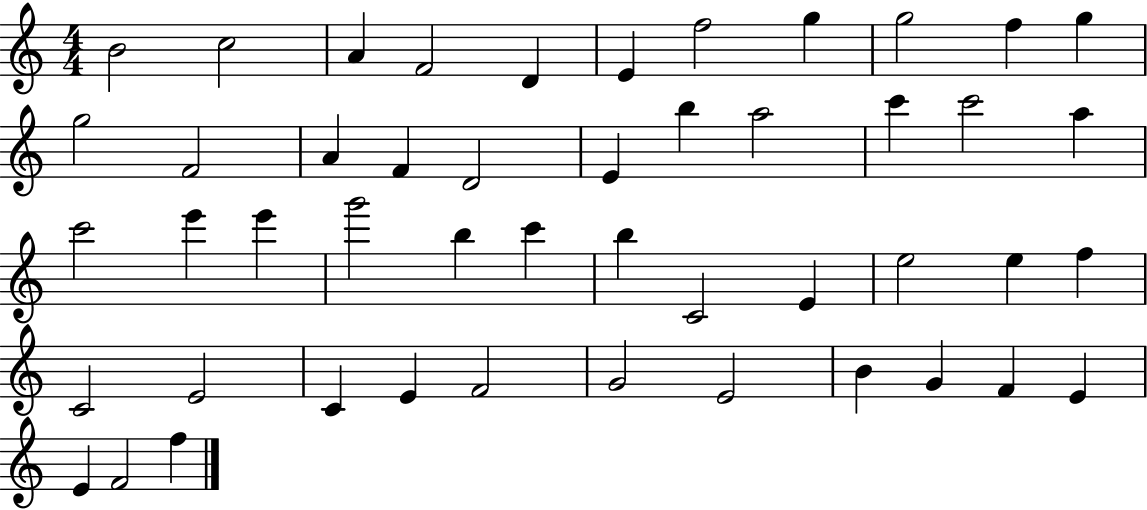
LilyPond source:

{
  \clef treble
  \numericTimeSignature
  \time 4/4
  \key c \major
  b'2 c''2 | a'4 f'2 d'4 | e'4 f''2 g''4 | g''2 f''4 g''4 | \break g''2 f'2 | a'4 f'4 d'2 | e'4 b''4 a''2 | c'''4 c'''2 a''4 | \break c'''2 e'''4 e'''4 | g'''2 b''4 c'''4 | b''4 c'2 e'4 | e''2 e''4 f''4 | \break c'2 e'2 | c'4 e'4 f'2 | g'2 e'2 | b'4 g'4 f'4 e'4 | \break e'4 f'2 f''4 | \bar "|."
}